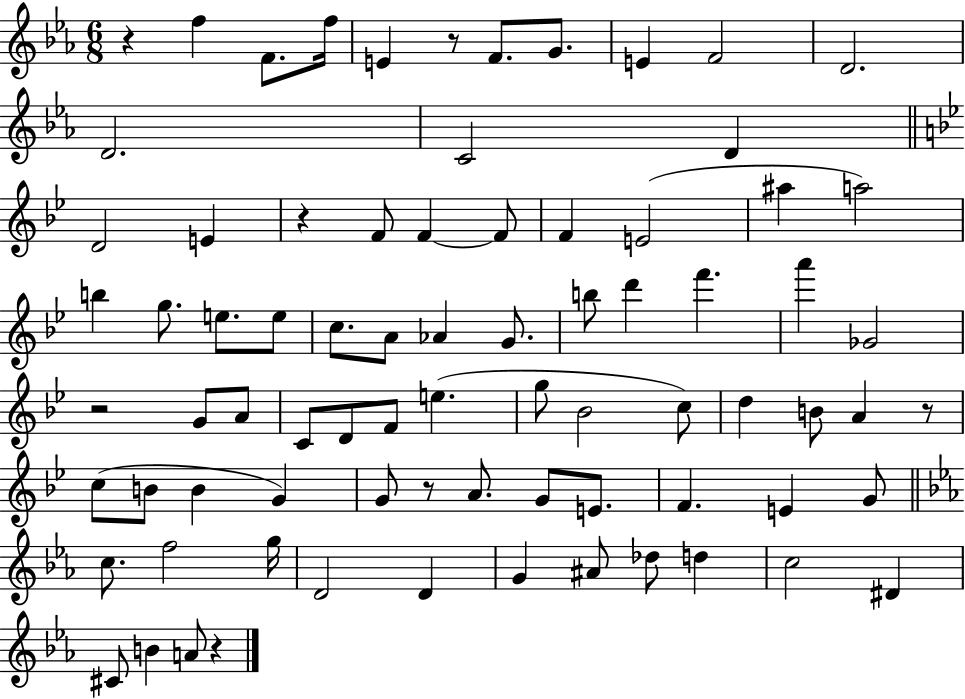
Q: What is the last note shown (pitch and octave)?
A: A4